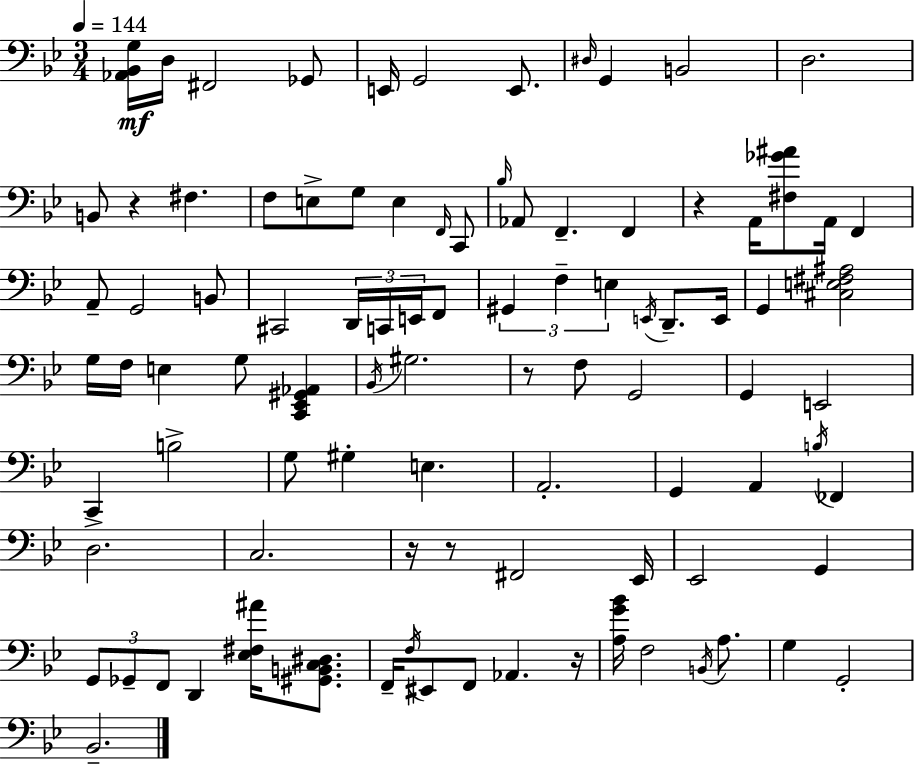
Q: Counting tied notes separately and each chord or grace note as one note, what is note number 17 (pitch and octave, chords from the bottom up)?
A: E3